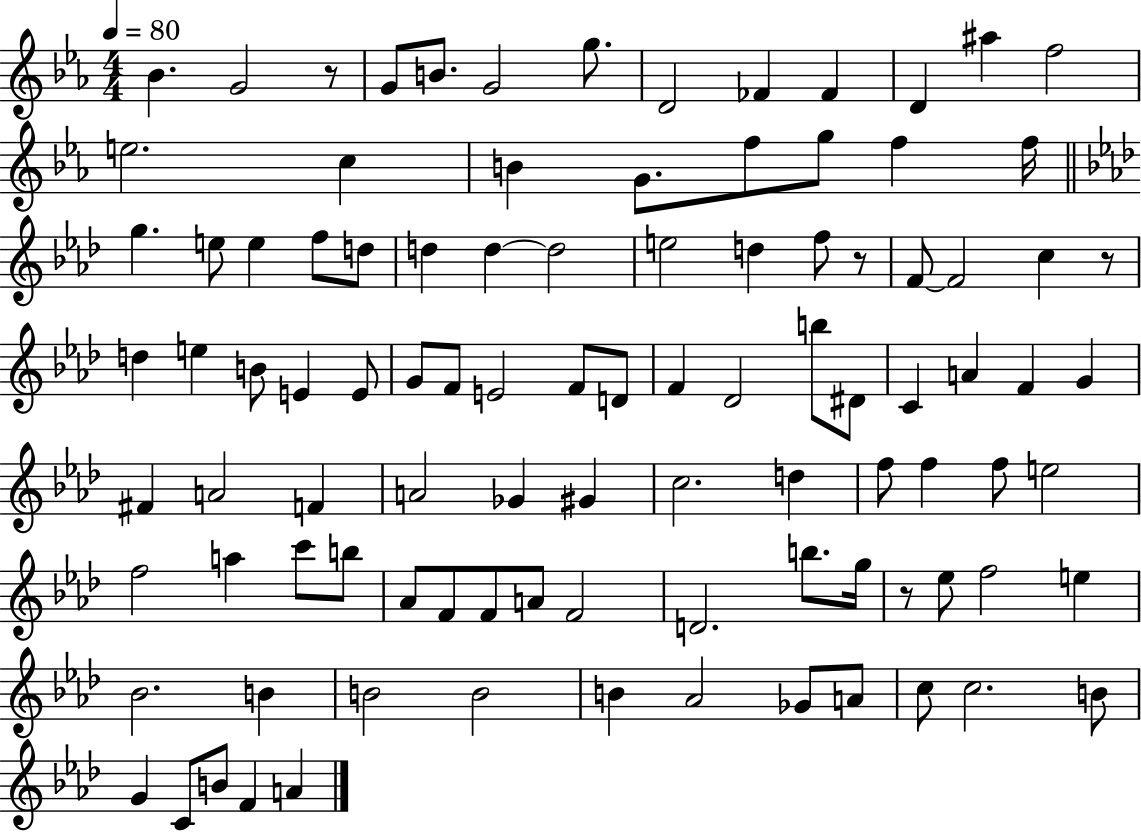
X:1
T:
M:4/4
L:1/8
Q:1/4=80
K:Eb
B3 G4 z | G =B3/2 G4 g3/2 | D4 _F2 _F2 | D2 ^a2 f4 |
=e6 c2 | =B2 G3/2 f g f2 f/2 ||
K:Fm
g3 =e =e2 f =d | =d2 =d2- =d4 | =e4 =d2 f z | F- F4 c2 z |
=d2 =e2 =B =E2 =E | G F =E4 F =D | F2 D4 =b ^D | C2 =A2 F2 G2 |
^F2 =A4 =F2 | =A4 _G2 ^G2 | c6 =d2 | f f2 f =e4 |
f4 =a2 c' =b | A F F =A F4 | =D6 =b3/2 g/2 | z e f4 =e2 |
B6 =B2 | =B4 =B4 | =B2 A4 _G =A | c c6 =B |
G2 C =B F2 =A2 |]